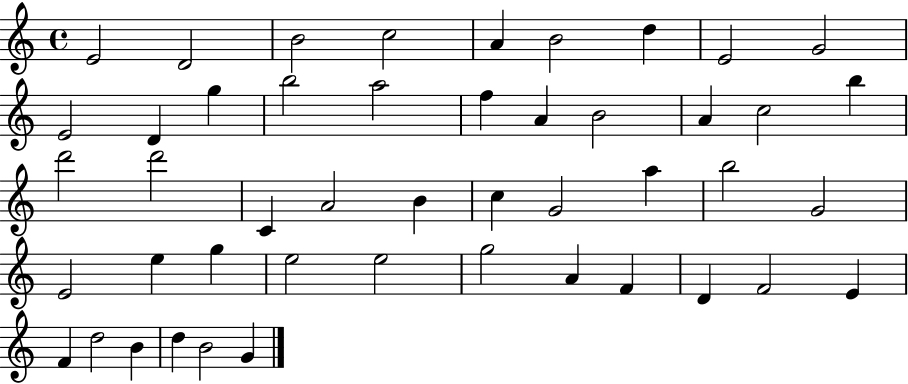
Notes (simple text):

E4/h D4/h B4/h C5/h A4/q B4/h D5/q E4/h G4/h E4/h D4/q G5/q B5/h A5/h F5/q A4/q B4/h A4/q C5/h B5/q D6/h D6/h C4/q A4/h B4/q C5/q G4/h A5/q B5/h G4/h E4/h E5/q G5/q E5/h E5/h G5/h A4/q F4/q D4/q F4/h E4/q F4/q D5/h B4/q D5/q B4/h G4/q